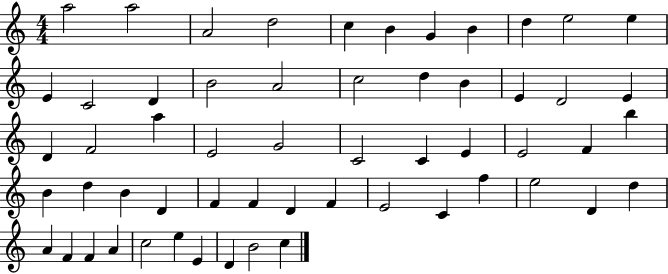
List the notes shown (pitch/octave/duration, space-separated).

A5/h A5/h A4/h D5/h C5/q B4/q G4/q B4/q D5/q E5/h E5/q E4/q C4/h D4/q B4/h A4/h C5/h D5/q B4/q E4/q D4/h E4/q D4/q F4/h A5/q E4/h G4/h C4/h C4/q E4/q E4/h F4/q B5/q B4/q D5/q B4/q D4/q F4/q F4/q D4/q F4/q E4/h C4/q F5/q E5/h D4/q D5/q A4/q F4/q F4/q A4/q C5/h E5/q E4/q D4/q B4/h C5/q